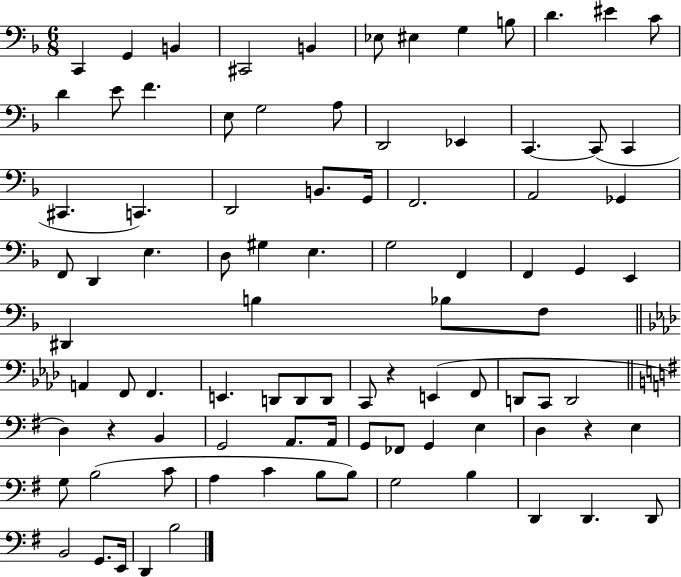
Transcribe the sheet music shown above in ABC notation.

X:1
T:
M:6/8
L:1/8
K:F clef=bass
C,,2 G,,2 =B,,2 | ^C,,4 =B,,2 | _E, ^E,2 G,2 =B, | D3 ^E2 C |
D2 E F3 | E, G,4 A, | D,,4 _E,,2 | C,,3- (C,, C,,2 |
^C,,3 =C,,3) | D,,4 =B,,3/2 G,,/2 | F,,6 | A,,4 _G,,2 |
F,, D,,2 E,3 | D, ^G,2 E,3 | G,4 F,,2 | F,,2 G,,2 E,,2 |
^D,,2 =B,2 _B, F, ||
K:Fm clef=bass
=A,,2 F,, F,,3 | =E,,3 =D,, =D,, =D,, | C,, z2 (=E,,2 F,, | =D,, C,, =D,,4 ||
K:G clef=bass
D,2) z2 B,,2 | G,,4 A,,3/2 A,,/2 | G,, _F,, G,,2 E,2 | D,2 z2 E,2 |
G, (B,4 C | A,2 C2 B, B,) | G,4 B,2 | D,,2 D,,3 D,, |
B,,4 G,,3/2 E,,/2 | D,,2 B,4 |]